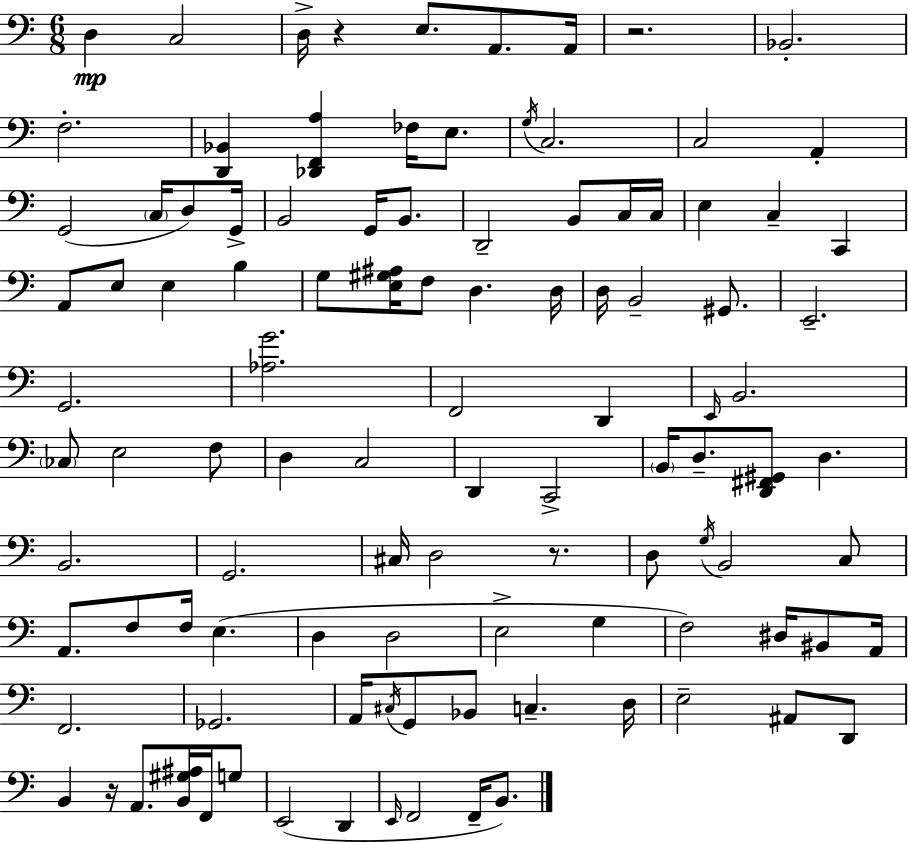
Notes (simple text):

D3/q C3/h D3/s R/q E3/e. A2/e. A2/s R/h. Bb2/h. F3/h. [D2,Bb2]/q [Db2,F2,A3]/q Fb3/s E3/e. {G3/s} C3/h. C3/h A2/q G2/h C3/s D3/e G2/s B2/h G2/s B2/e. D2/h B2/e C3/s C3/s E3/q C3/q C2/q A2/e E3/e E3/q B3/q G3/e [E3,G#3,A#3]/s F3/e D3/q. D3/s D3/s B2/h G#2/e. E2/h. G2/h. [Ab3,G4]/h. F2/h D2/q {E2/s} B2/h. Cb3/e E3/h F3/e D3/q C3/h D2/q C2/h B2/s D3/e. [D2,F#2,G#2]/e D3/q. B2/h. G2/h. C#3/s D3/h R/e. D3/e {G3/s} B2/h C3/e A2/e. F3/e F3/s E3/q. D3/q D3/h E3/h G3/q F3/h D#3/s B#2/e A2/s F2/h. Gb2/h. A2/s {C#3/s} G2/e Bb2/e C3/q. D3/s E3/h A#2/e D2/e B2/q R/s A2/e. [B2,G#3,A#3]/s F2/s G3/e E2/h D2/q {E2/s} F2/h F2/s B2/e.